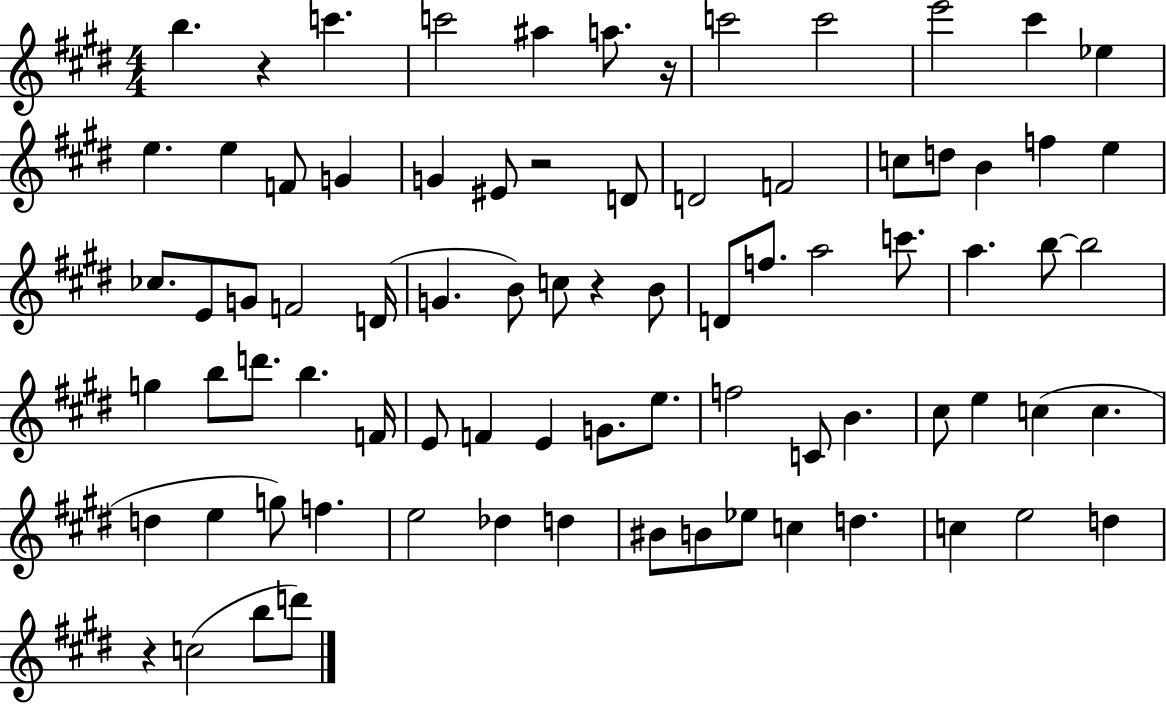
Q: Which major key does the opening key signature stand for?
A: E major